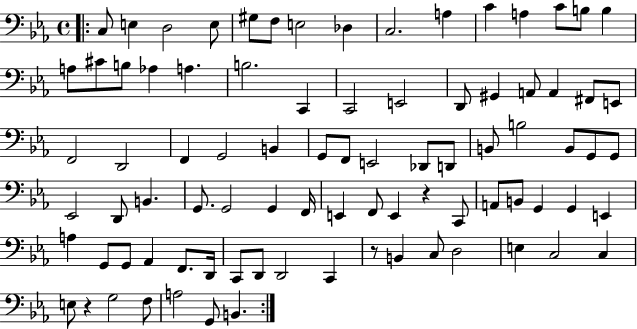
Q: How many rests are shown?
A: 3